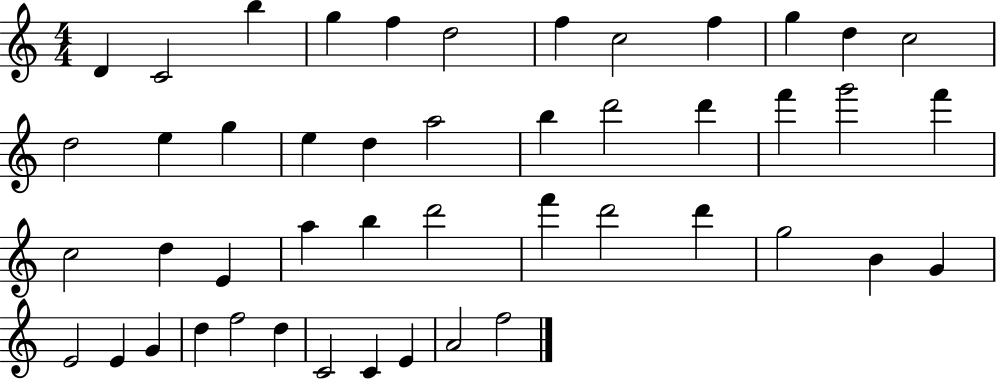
X:1
T:
M:4/4
L:1/8
K:C
D2 C4 b2 | g2 f2 d4 | f2 c4 f2 | g2 d2 c4 |
d4 e2 g2 | e2 d2 a4 | b2 d'4 d'2 | f'2 g'4 f'2 |
c4 d2 E2 | a2 b2 d'4 | f'2 d'4 d'2 | g4 B2 G2 |
E4 E2 G2 | d2 f4 d2 | C4 C2 E2 | A4 f4 |]